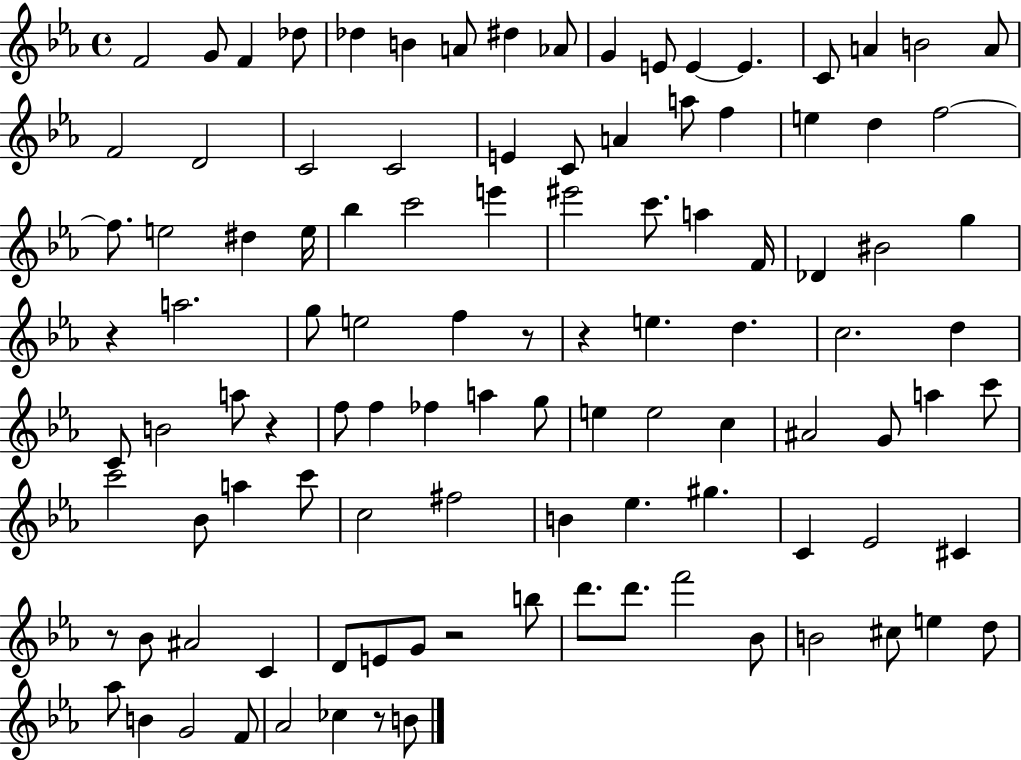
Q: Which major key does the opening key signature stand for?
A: Eb major